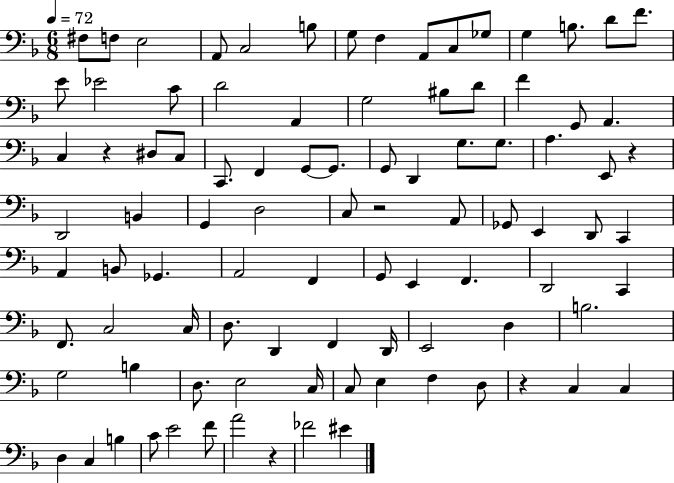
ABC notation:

X:1
T:
M:6/8
L:1/8
Q:1/4=72
K:F clef=bass
^F, =F, E,4 | A,, C,4 =B, | G, F,2 A,, C, _G, | G,2 =B,3/2 D F3/2 |
E _E4 C | D4 A,,2 | G,4 ^B, D | F2 G,, A,,3 |
C,2 z2 ^D, C, | C,,3/2 F,,2 G,,- G,,3/2 | G,, D,,2 G,3/2 G,3/2 | A,3 E,, z2 |
D,,4 =B,,2 | G,,2 D,4 | C, z4 A,, | _G,, E,,2 D,, C,,2 |
A,,2 =B,, _G,,3 | A,,4 F,,2 | G,, E,,2 F,,3 | D,,4 C,,2 |
F,,3/2 C,4 C,/2 | D,3/2 D,,2 F,,2 D,,/2 | E,,4 D,2 | =B,6 |
G,4 =B,2 | D,3/2 E,4 C,/2 | C, E,2 F,2 D, | z2 C,2 C,2 |
D,2 C,2 =B,2 | C E4 F | A4 z2 | _F4 ^E2 |]